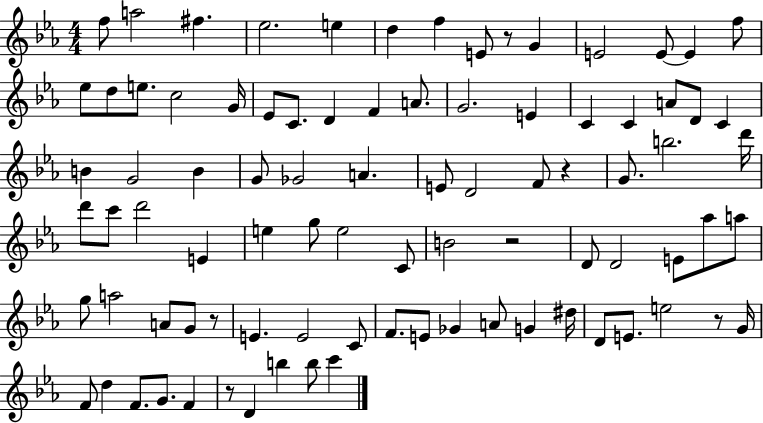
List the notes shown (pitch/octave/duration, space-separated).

F5/e A5/h F#5/q. Eb5/h. E5/q D5/q F5/q E4/e R/e G4/q E4/h E4/e E4/q F5/e Eb5/e D5/e E5/e. C5/h G4/s Eb4/e C4/e. D4/q F4/q A4/e. G4/h. E4/q C4/q C4/q A4/e D4/e C4/q B4/q G4/h B4/q G4/e Gb4/h A4/q. E4/e D4/h F4/e R/q G4/e. B5/h. D6/s D6/e C6/e D6/h E4/q E5/q G5/e E5/h C4/e B4/h R/h D4/e D4/h E4/e Ab5/e A5/e G5/e A5/h A4/e G4/e R/e E4/q. E4/h C4/e F4/e. E4/e Gb4/q A4/e G4/q D#5/s D4/e E4/e. E5/h R/e G4/s F4/e D5/q F4/e. G4/e. F4/q R/e D4/q B5/q B5/e C6/q